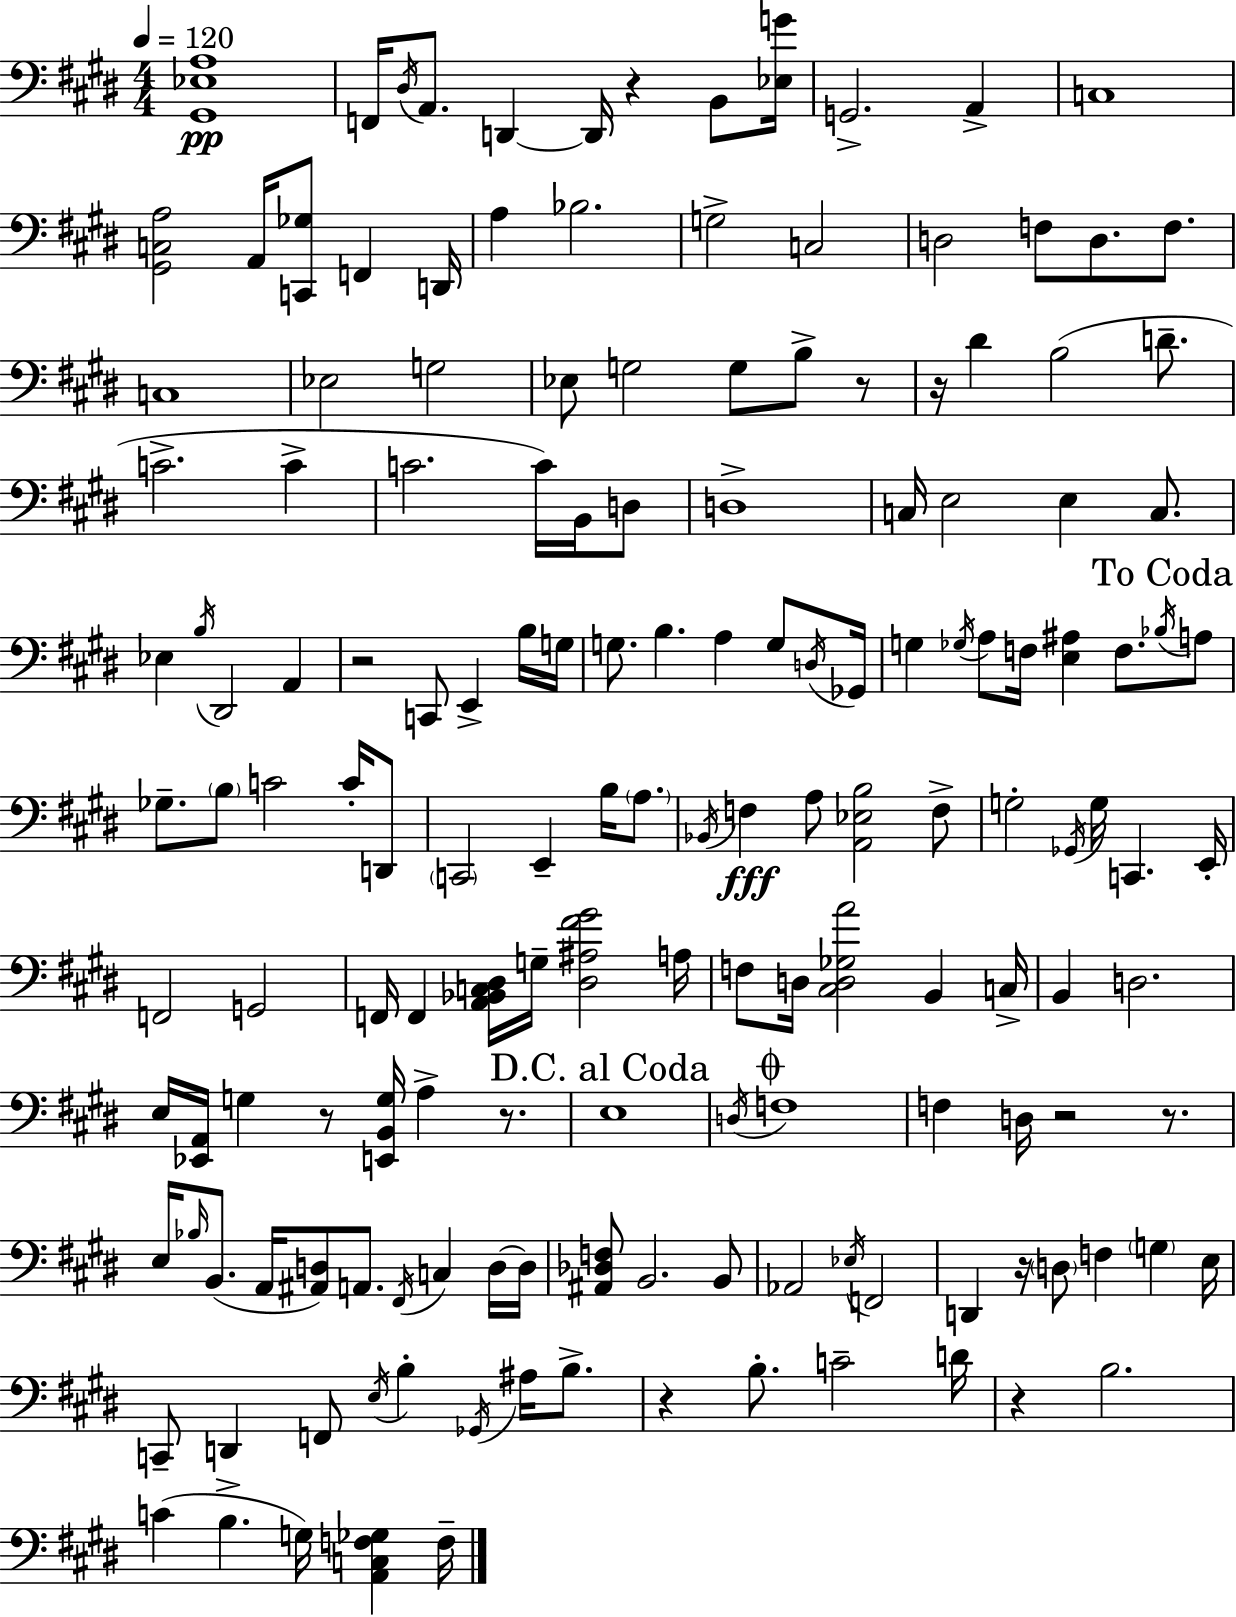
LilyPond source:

{
  \clef bass
  \numericTimeSignature
  \time 4/4
  \key e \major
  \tempo 4 = 120
  <gis, ees a>1\pp | f,16 \acciaccatura { dis16 } a,8. d,4~ d,16 r4 b,8 <ees g'>16 | g,2.-> a,4-> | c1 | \break <gis, c a>2 a,16 <c, ges>8 f,4 d,16 | a4 bes2. | g2-> c2 | d2 f8 d8. f8. | \break c1 | ees2 g2 | ees8 g2 g8 b8-> r8 | r16 dis'4 b2( d'8.-- | \break c'2.-> c'4-> | c'2. c'16) b,16 d8 | d1-> | c16 e2 e4 c8. | \break ees4 \acciaccatura { b16 } dis,2 a,4 | r2 c,8 e,4-> b16 g16 | g8. b4. a4 g8 \acciaccatura { d16 } ges,16 | g4 \acciaccatura { ges16 } a8 f16 <e ais>4 f8. \acciaccatura { bes16 } a8 | \break \once \override Score.RehearsalMark.break-visibility = #begin-of-line-invisible \once \override Score.RehearsalMark.self-alignment-X = #RIGHT \mark "To Coda" ges8.-- \parenthesize b8 c'2 c'16-. d,8 | \parenthesize c,2 e,4-- b16 \parenthesize a8. | \acciaccatura { bes,16 }\fff f4 a8 <a, ees b>2 f8-> | g2-. \acciaccatura { ges,16 } g16 c,4. e,16-. | \break f,2 g,2 | f,16 f,4 <a, bes, c dis>16 g16-- <dis ais fis' gis'>2 a16 | f8 d16 <cis d ges a'>2 b,4 c16-> | b,4 d2. | \break e16 <ees, a,>16 g4 r8 <e, b, g>16 a4-> r8. | e1 | \once \override Score.RehearsalMark.break-visibility = #begin-of-line-invisible \once \override Score.RehearsalMark.self-alignment-X = #RIGHT \mark "D.C. al Coda" \acciaccatura { d16 } <>^\markup { \musicglyph "scripts.coda" } f1 | f4 d16 r2 r8. | \break e16 \grace { bes16 } b,8.( a,16 <ais, d>8) a,8. \acciaccatura { fis,16 } c4 d16~ d16 | <ais, des f>8 b,2. b,8 | aes,2 \acciaccatura { ees16 } f,2 | d,4 r16 \parenthesize d8 f4 \parenthesize g4 e16 | \break c,8-- d,4 f,8 \acciaccatura { e16 } b4-. \acciaccatura { ges,16 } ais16 b8.-> | r4 b8.-. c'2-- d'16 | r4 b2. | c'4( b4.-> g16) <a, c f ges>4 f16-- | \break \bar "|."
}